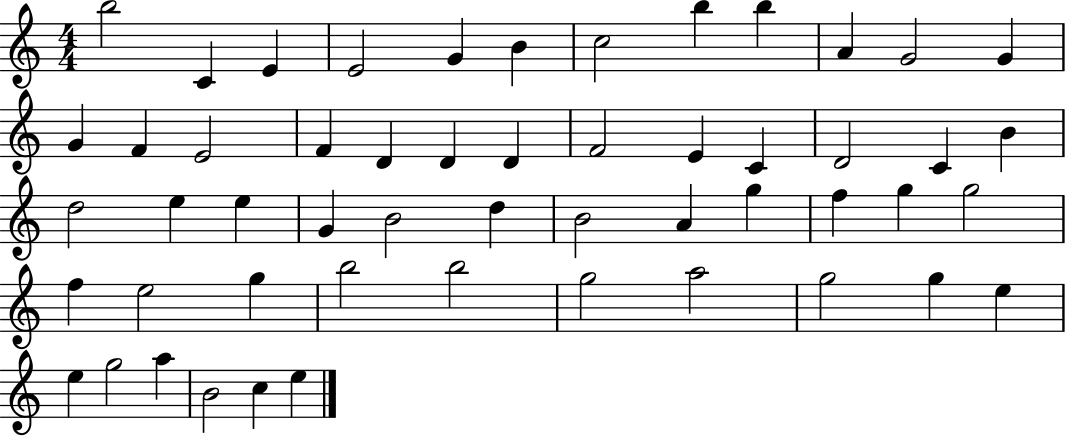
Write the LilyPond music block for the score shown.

{
  \clef treble
  \numericTimeSignature
  \time 4/4
  \key c \major
  b''2 c'4 e'4 | e'2 g'4 b'4 | c''2 b''4 b''4 | a'4 g'2 g'4 | \break g'4 f'4 e'2 | f'4 d'4 d'4 d'4 | f'2 e'4 c'4 | d'2 c'4 b'4 | \break d''2 e''4 e''4 | g'4 b'2 d''4 | b'2 a'4 g''4 | f''4 g''4 g''2 | \break f''4 e''2 g''4 | b''2 b''2 | g''2 a''2 | g''2 g''4 e''4 | \break e''4 g''2 a''4 | b'2 c''4 e''4 | \bar "|."
}